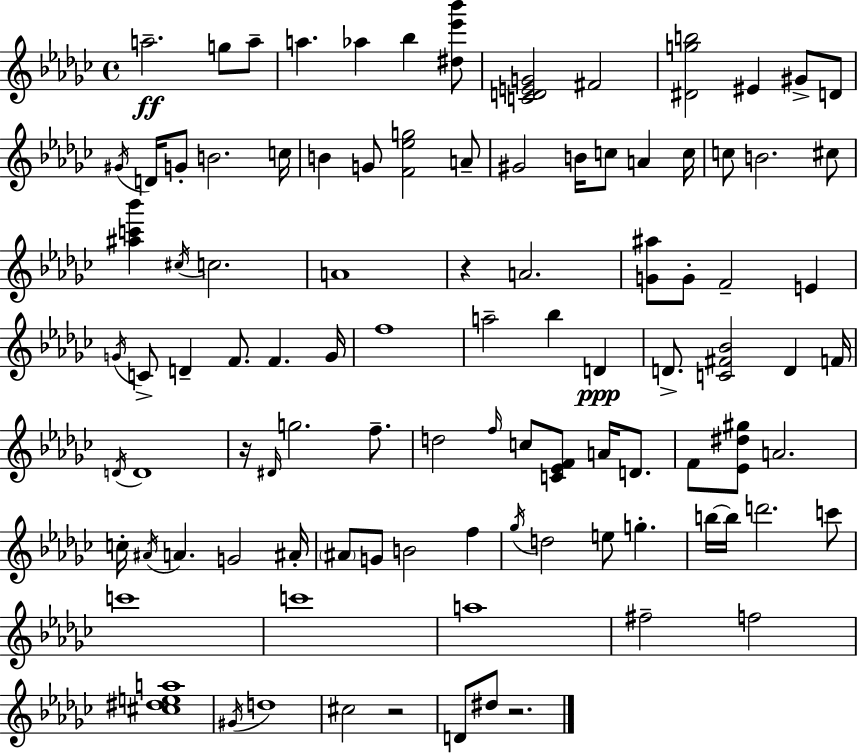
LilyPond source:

{
  \clef treble
  \time 4/4
  \defaultTimeSignature
  \key ees \minor
  a''2.--\ff g''8 a''8-- | a''4. aes''4 bes''4 <dis'' ees''' bes'''>8 | <c' d' e' g'>2 fis'2 | <dis' g'' b''>2 eis'4 gis'8-> d'8 | \break \acciaccatura { gis'16 } d'16 g'8-. b'2. c''16 | b'4 g'8 <f' ees'' g''>2 a'8-- | gis'2 b'16 c''8 a'4 c''16 | c''8 b'2. cis''8 | \break <ais'' c''' bes'''>4 \acciaccatura { cis''16 } c''2. | a'1 | r4 a'2. | <g' ais''>8 g'8-. f'2-- e'4 | \break \acciaccatura { g'16 } c'8-> d'4-- f'8. f'4. g'16 | f''1 | a''2-- bes''4 d'4\ppp | d'8.-> <c' fis' bes'>2 d'4 f'16 | \break \acciaccatura { d'16 } d'1 | r16 \grace { dis'16 } g''2. f''8.-- | d''2 \grace { f''16 } c''8 <c' ees' f'>8 a'16 d'8. | f'8 <ees' dis'' gis''>8 a'2. | \break c''16-. \acciaccatura { ais'16 } a'4. g'2 ais'16-. | \parenthesize ais'8 g'8 b'2 f''4 | \acciaccatura { ges''16 } d''2 e''8 g''4.-. | b''16~ b''16 d'''2. c'''8 | \break c'''1 | c'''1 | a''1 | fis''2-- f''2 | \break <cis'' dis'' e'' a''>1 | \acciaccatura { gis'16 } d''1 | cis''2 r2 | d'8 dis''8 r2. | \break \bar "|."
}